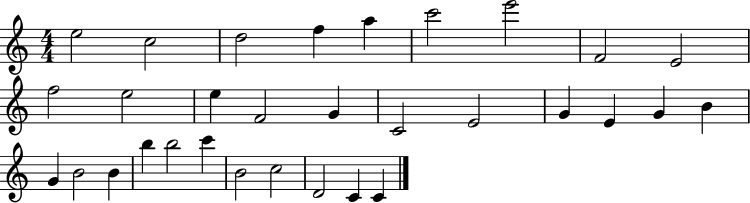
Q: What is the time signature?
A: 4/4